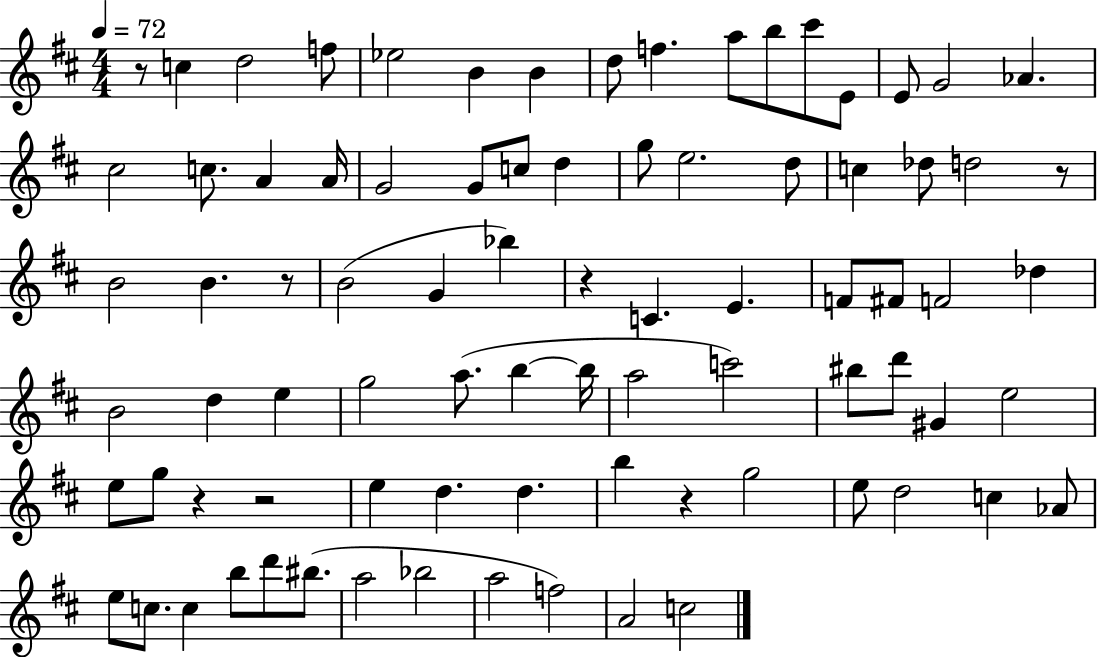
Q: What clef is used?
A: treble